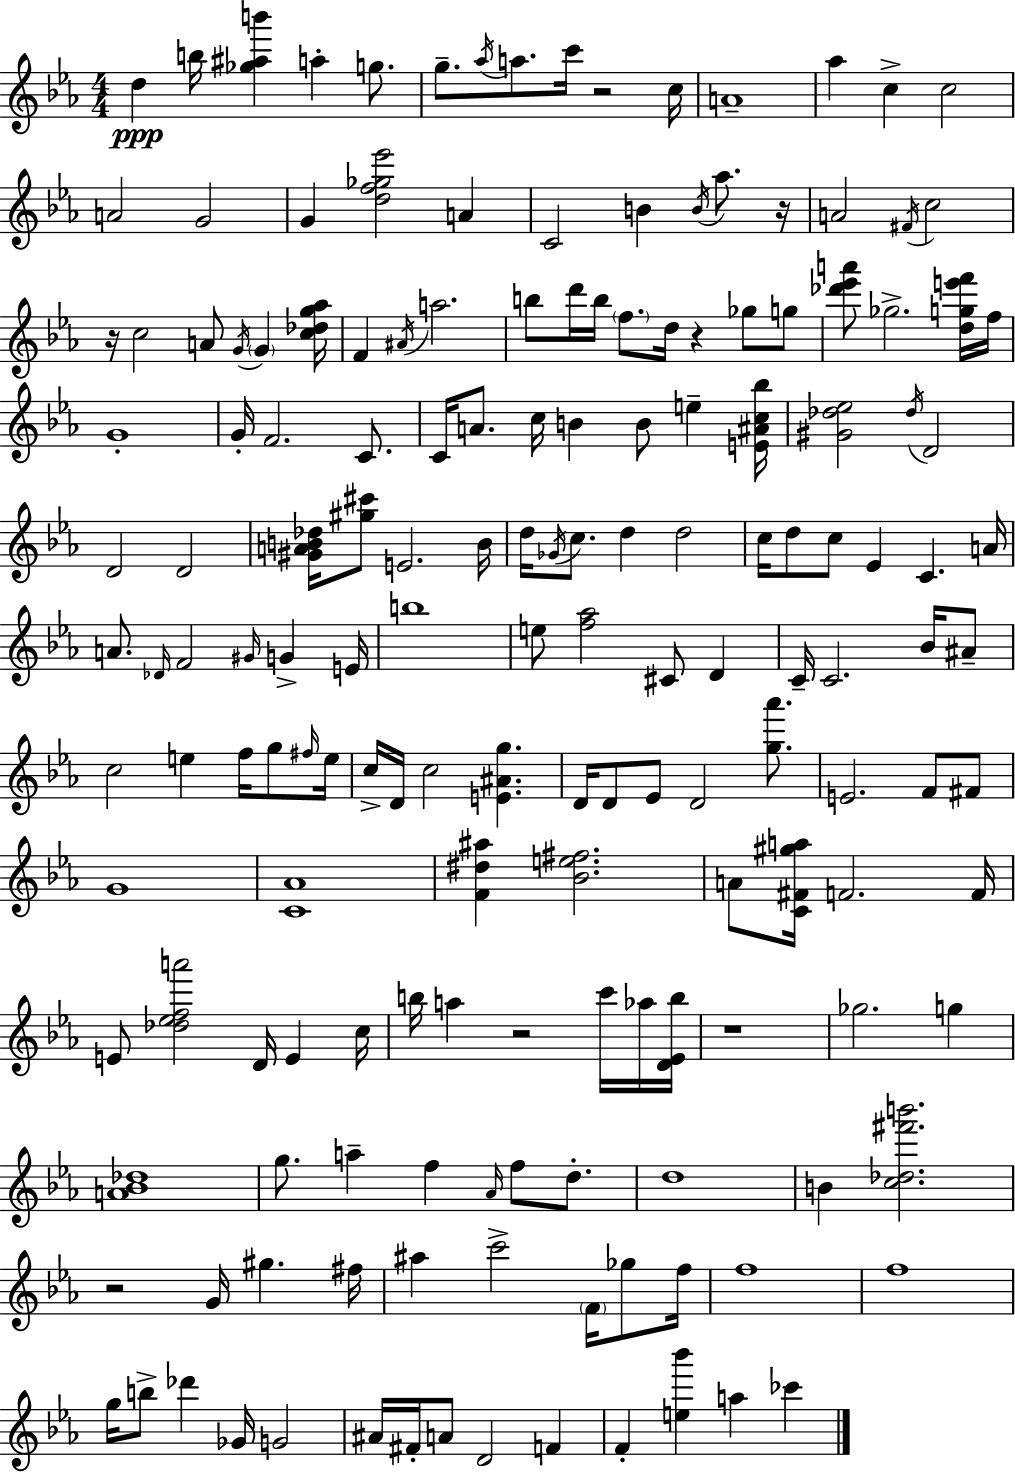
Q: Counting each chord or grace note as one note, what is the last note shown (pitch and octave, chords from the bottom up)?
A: Cb6